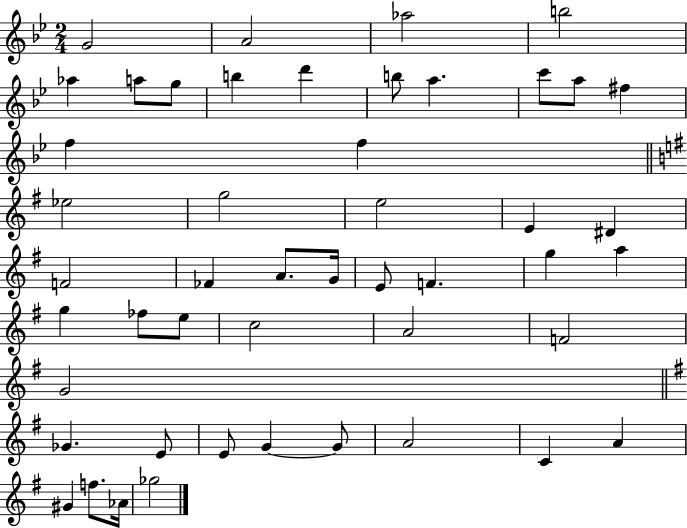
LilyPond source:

{
  \clef treble
  \numericTimeSignature
  \time 2/4
  \key bes \major
  g'2 | a'2 | aes''2 | b''2 | \break aes''4 a''8 g''8 | b''4 d'''4 | b''8 a''4. | c'''8 a''8 fis''4 | \break f''4 f''4 | \bar "||" \break \key g \major ees''2 | g''2 | e''2 | e'4 dis'4 | \break f'2 | fes'4 a'8. g'16 | e'8 f'4. | g''4 a''4 | \break g''4 fes''8 e''8 | c''2 | a'2 | f'2 | \break g'2 | \bar "||" \break \key g \major ges'4. e'8 | e'8 g'4~ g'8 | a'2 | c'4 a'4 | \break gis'4 f''8. aes'16 | ges''2 | \bar "|."
}